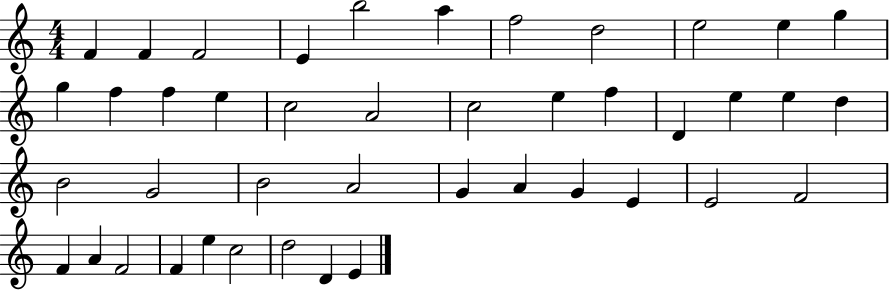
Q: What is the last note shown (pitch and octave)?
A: E4